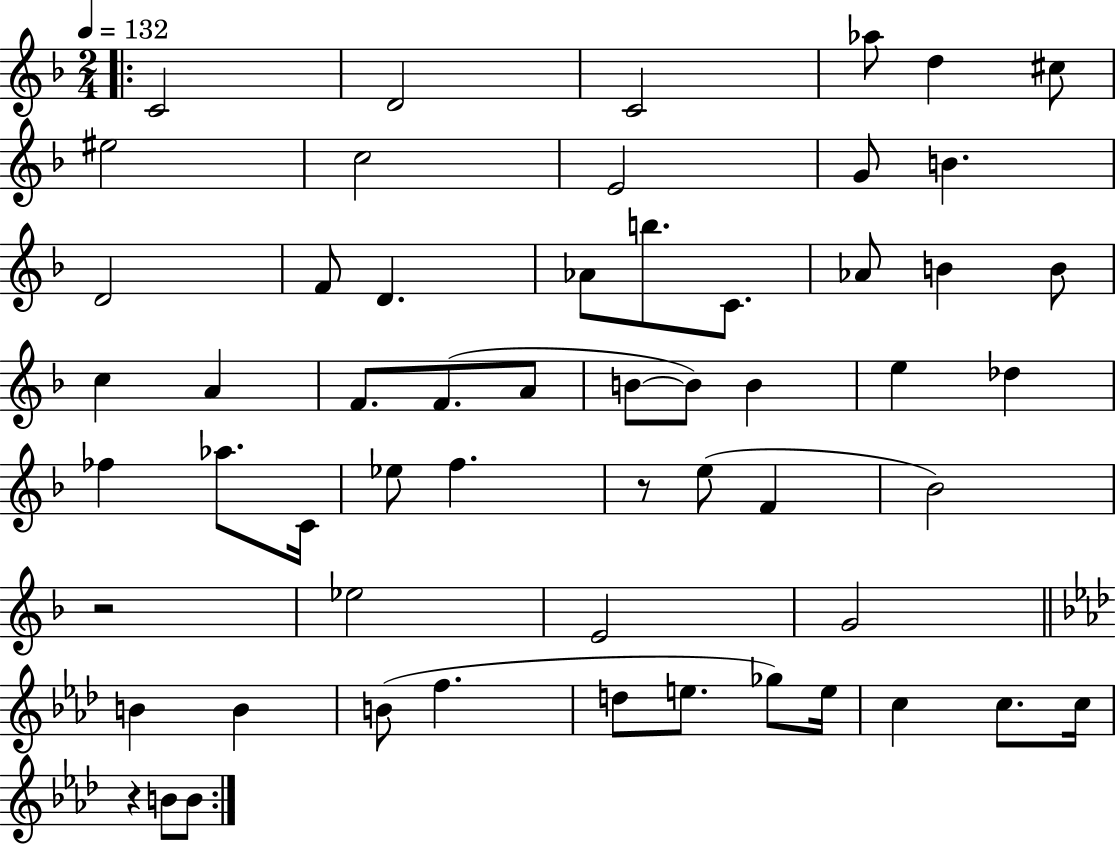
C4/h D4/h C4/h Ab5/e D5/q C#5/e E#5/h C5/h E4/h G4/e B4/q. D4/h F4/e D4/q. Ab4/e B5/e. C4/e. Ab4/e B4/q B4/e C5/q A4/q F4/e. F4/e. A4/e B4/e B4/e B4/q E5/q Db5/q Fb5/q Ab5/e. C4/s Eb5/e F5/q. R/e E5/e F4/q Bb4/h R/h Eb5/h E4/h G4/h B4/q B4/q B4/e F5/q. D5/e E5/e. Gb5/e E5/s C5/q C5/e. C5/s R/q B4/e B4/e